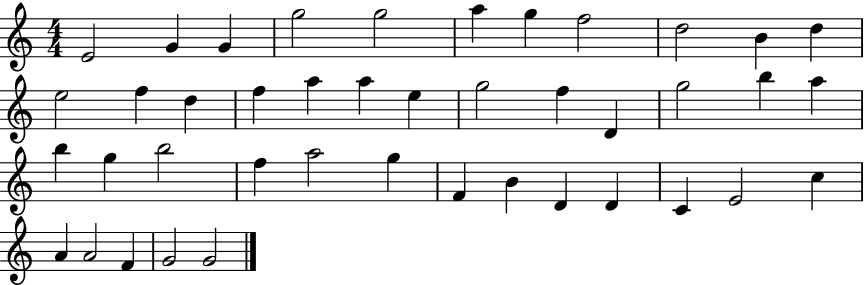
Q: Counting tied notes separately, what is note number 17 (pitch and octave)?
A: A5